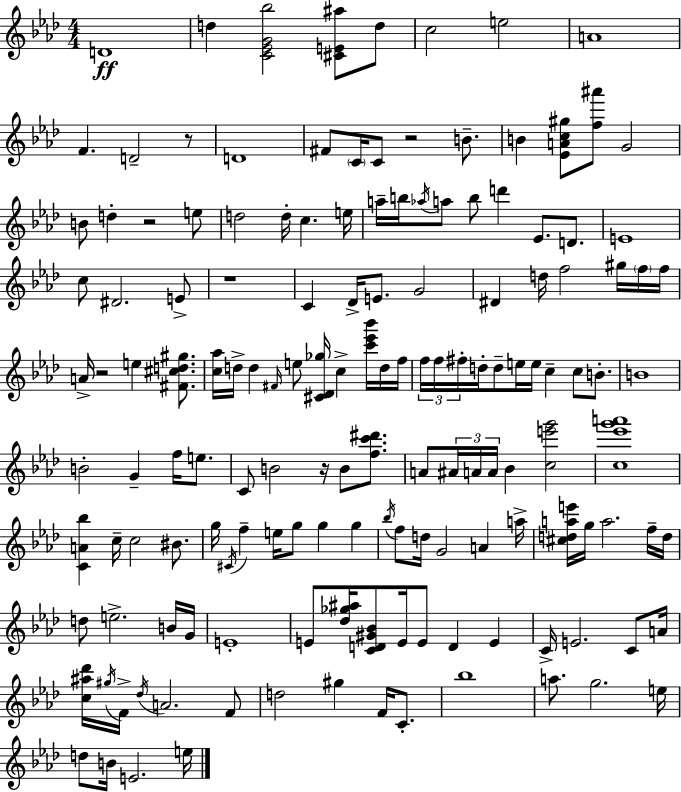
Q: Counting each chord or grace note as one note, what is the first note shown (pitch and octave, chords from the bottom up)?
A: D4